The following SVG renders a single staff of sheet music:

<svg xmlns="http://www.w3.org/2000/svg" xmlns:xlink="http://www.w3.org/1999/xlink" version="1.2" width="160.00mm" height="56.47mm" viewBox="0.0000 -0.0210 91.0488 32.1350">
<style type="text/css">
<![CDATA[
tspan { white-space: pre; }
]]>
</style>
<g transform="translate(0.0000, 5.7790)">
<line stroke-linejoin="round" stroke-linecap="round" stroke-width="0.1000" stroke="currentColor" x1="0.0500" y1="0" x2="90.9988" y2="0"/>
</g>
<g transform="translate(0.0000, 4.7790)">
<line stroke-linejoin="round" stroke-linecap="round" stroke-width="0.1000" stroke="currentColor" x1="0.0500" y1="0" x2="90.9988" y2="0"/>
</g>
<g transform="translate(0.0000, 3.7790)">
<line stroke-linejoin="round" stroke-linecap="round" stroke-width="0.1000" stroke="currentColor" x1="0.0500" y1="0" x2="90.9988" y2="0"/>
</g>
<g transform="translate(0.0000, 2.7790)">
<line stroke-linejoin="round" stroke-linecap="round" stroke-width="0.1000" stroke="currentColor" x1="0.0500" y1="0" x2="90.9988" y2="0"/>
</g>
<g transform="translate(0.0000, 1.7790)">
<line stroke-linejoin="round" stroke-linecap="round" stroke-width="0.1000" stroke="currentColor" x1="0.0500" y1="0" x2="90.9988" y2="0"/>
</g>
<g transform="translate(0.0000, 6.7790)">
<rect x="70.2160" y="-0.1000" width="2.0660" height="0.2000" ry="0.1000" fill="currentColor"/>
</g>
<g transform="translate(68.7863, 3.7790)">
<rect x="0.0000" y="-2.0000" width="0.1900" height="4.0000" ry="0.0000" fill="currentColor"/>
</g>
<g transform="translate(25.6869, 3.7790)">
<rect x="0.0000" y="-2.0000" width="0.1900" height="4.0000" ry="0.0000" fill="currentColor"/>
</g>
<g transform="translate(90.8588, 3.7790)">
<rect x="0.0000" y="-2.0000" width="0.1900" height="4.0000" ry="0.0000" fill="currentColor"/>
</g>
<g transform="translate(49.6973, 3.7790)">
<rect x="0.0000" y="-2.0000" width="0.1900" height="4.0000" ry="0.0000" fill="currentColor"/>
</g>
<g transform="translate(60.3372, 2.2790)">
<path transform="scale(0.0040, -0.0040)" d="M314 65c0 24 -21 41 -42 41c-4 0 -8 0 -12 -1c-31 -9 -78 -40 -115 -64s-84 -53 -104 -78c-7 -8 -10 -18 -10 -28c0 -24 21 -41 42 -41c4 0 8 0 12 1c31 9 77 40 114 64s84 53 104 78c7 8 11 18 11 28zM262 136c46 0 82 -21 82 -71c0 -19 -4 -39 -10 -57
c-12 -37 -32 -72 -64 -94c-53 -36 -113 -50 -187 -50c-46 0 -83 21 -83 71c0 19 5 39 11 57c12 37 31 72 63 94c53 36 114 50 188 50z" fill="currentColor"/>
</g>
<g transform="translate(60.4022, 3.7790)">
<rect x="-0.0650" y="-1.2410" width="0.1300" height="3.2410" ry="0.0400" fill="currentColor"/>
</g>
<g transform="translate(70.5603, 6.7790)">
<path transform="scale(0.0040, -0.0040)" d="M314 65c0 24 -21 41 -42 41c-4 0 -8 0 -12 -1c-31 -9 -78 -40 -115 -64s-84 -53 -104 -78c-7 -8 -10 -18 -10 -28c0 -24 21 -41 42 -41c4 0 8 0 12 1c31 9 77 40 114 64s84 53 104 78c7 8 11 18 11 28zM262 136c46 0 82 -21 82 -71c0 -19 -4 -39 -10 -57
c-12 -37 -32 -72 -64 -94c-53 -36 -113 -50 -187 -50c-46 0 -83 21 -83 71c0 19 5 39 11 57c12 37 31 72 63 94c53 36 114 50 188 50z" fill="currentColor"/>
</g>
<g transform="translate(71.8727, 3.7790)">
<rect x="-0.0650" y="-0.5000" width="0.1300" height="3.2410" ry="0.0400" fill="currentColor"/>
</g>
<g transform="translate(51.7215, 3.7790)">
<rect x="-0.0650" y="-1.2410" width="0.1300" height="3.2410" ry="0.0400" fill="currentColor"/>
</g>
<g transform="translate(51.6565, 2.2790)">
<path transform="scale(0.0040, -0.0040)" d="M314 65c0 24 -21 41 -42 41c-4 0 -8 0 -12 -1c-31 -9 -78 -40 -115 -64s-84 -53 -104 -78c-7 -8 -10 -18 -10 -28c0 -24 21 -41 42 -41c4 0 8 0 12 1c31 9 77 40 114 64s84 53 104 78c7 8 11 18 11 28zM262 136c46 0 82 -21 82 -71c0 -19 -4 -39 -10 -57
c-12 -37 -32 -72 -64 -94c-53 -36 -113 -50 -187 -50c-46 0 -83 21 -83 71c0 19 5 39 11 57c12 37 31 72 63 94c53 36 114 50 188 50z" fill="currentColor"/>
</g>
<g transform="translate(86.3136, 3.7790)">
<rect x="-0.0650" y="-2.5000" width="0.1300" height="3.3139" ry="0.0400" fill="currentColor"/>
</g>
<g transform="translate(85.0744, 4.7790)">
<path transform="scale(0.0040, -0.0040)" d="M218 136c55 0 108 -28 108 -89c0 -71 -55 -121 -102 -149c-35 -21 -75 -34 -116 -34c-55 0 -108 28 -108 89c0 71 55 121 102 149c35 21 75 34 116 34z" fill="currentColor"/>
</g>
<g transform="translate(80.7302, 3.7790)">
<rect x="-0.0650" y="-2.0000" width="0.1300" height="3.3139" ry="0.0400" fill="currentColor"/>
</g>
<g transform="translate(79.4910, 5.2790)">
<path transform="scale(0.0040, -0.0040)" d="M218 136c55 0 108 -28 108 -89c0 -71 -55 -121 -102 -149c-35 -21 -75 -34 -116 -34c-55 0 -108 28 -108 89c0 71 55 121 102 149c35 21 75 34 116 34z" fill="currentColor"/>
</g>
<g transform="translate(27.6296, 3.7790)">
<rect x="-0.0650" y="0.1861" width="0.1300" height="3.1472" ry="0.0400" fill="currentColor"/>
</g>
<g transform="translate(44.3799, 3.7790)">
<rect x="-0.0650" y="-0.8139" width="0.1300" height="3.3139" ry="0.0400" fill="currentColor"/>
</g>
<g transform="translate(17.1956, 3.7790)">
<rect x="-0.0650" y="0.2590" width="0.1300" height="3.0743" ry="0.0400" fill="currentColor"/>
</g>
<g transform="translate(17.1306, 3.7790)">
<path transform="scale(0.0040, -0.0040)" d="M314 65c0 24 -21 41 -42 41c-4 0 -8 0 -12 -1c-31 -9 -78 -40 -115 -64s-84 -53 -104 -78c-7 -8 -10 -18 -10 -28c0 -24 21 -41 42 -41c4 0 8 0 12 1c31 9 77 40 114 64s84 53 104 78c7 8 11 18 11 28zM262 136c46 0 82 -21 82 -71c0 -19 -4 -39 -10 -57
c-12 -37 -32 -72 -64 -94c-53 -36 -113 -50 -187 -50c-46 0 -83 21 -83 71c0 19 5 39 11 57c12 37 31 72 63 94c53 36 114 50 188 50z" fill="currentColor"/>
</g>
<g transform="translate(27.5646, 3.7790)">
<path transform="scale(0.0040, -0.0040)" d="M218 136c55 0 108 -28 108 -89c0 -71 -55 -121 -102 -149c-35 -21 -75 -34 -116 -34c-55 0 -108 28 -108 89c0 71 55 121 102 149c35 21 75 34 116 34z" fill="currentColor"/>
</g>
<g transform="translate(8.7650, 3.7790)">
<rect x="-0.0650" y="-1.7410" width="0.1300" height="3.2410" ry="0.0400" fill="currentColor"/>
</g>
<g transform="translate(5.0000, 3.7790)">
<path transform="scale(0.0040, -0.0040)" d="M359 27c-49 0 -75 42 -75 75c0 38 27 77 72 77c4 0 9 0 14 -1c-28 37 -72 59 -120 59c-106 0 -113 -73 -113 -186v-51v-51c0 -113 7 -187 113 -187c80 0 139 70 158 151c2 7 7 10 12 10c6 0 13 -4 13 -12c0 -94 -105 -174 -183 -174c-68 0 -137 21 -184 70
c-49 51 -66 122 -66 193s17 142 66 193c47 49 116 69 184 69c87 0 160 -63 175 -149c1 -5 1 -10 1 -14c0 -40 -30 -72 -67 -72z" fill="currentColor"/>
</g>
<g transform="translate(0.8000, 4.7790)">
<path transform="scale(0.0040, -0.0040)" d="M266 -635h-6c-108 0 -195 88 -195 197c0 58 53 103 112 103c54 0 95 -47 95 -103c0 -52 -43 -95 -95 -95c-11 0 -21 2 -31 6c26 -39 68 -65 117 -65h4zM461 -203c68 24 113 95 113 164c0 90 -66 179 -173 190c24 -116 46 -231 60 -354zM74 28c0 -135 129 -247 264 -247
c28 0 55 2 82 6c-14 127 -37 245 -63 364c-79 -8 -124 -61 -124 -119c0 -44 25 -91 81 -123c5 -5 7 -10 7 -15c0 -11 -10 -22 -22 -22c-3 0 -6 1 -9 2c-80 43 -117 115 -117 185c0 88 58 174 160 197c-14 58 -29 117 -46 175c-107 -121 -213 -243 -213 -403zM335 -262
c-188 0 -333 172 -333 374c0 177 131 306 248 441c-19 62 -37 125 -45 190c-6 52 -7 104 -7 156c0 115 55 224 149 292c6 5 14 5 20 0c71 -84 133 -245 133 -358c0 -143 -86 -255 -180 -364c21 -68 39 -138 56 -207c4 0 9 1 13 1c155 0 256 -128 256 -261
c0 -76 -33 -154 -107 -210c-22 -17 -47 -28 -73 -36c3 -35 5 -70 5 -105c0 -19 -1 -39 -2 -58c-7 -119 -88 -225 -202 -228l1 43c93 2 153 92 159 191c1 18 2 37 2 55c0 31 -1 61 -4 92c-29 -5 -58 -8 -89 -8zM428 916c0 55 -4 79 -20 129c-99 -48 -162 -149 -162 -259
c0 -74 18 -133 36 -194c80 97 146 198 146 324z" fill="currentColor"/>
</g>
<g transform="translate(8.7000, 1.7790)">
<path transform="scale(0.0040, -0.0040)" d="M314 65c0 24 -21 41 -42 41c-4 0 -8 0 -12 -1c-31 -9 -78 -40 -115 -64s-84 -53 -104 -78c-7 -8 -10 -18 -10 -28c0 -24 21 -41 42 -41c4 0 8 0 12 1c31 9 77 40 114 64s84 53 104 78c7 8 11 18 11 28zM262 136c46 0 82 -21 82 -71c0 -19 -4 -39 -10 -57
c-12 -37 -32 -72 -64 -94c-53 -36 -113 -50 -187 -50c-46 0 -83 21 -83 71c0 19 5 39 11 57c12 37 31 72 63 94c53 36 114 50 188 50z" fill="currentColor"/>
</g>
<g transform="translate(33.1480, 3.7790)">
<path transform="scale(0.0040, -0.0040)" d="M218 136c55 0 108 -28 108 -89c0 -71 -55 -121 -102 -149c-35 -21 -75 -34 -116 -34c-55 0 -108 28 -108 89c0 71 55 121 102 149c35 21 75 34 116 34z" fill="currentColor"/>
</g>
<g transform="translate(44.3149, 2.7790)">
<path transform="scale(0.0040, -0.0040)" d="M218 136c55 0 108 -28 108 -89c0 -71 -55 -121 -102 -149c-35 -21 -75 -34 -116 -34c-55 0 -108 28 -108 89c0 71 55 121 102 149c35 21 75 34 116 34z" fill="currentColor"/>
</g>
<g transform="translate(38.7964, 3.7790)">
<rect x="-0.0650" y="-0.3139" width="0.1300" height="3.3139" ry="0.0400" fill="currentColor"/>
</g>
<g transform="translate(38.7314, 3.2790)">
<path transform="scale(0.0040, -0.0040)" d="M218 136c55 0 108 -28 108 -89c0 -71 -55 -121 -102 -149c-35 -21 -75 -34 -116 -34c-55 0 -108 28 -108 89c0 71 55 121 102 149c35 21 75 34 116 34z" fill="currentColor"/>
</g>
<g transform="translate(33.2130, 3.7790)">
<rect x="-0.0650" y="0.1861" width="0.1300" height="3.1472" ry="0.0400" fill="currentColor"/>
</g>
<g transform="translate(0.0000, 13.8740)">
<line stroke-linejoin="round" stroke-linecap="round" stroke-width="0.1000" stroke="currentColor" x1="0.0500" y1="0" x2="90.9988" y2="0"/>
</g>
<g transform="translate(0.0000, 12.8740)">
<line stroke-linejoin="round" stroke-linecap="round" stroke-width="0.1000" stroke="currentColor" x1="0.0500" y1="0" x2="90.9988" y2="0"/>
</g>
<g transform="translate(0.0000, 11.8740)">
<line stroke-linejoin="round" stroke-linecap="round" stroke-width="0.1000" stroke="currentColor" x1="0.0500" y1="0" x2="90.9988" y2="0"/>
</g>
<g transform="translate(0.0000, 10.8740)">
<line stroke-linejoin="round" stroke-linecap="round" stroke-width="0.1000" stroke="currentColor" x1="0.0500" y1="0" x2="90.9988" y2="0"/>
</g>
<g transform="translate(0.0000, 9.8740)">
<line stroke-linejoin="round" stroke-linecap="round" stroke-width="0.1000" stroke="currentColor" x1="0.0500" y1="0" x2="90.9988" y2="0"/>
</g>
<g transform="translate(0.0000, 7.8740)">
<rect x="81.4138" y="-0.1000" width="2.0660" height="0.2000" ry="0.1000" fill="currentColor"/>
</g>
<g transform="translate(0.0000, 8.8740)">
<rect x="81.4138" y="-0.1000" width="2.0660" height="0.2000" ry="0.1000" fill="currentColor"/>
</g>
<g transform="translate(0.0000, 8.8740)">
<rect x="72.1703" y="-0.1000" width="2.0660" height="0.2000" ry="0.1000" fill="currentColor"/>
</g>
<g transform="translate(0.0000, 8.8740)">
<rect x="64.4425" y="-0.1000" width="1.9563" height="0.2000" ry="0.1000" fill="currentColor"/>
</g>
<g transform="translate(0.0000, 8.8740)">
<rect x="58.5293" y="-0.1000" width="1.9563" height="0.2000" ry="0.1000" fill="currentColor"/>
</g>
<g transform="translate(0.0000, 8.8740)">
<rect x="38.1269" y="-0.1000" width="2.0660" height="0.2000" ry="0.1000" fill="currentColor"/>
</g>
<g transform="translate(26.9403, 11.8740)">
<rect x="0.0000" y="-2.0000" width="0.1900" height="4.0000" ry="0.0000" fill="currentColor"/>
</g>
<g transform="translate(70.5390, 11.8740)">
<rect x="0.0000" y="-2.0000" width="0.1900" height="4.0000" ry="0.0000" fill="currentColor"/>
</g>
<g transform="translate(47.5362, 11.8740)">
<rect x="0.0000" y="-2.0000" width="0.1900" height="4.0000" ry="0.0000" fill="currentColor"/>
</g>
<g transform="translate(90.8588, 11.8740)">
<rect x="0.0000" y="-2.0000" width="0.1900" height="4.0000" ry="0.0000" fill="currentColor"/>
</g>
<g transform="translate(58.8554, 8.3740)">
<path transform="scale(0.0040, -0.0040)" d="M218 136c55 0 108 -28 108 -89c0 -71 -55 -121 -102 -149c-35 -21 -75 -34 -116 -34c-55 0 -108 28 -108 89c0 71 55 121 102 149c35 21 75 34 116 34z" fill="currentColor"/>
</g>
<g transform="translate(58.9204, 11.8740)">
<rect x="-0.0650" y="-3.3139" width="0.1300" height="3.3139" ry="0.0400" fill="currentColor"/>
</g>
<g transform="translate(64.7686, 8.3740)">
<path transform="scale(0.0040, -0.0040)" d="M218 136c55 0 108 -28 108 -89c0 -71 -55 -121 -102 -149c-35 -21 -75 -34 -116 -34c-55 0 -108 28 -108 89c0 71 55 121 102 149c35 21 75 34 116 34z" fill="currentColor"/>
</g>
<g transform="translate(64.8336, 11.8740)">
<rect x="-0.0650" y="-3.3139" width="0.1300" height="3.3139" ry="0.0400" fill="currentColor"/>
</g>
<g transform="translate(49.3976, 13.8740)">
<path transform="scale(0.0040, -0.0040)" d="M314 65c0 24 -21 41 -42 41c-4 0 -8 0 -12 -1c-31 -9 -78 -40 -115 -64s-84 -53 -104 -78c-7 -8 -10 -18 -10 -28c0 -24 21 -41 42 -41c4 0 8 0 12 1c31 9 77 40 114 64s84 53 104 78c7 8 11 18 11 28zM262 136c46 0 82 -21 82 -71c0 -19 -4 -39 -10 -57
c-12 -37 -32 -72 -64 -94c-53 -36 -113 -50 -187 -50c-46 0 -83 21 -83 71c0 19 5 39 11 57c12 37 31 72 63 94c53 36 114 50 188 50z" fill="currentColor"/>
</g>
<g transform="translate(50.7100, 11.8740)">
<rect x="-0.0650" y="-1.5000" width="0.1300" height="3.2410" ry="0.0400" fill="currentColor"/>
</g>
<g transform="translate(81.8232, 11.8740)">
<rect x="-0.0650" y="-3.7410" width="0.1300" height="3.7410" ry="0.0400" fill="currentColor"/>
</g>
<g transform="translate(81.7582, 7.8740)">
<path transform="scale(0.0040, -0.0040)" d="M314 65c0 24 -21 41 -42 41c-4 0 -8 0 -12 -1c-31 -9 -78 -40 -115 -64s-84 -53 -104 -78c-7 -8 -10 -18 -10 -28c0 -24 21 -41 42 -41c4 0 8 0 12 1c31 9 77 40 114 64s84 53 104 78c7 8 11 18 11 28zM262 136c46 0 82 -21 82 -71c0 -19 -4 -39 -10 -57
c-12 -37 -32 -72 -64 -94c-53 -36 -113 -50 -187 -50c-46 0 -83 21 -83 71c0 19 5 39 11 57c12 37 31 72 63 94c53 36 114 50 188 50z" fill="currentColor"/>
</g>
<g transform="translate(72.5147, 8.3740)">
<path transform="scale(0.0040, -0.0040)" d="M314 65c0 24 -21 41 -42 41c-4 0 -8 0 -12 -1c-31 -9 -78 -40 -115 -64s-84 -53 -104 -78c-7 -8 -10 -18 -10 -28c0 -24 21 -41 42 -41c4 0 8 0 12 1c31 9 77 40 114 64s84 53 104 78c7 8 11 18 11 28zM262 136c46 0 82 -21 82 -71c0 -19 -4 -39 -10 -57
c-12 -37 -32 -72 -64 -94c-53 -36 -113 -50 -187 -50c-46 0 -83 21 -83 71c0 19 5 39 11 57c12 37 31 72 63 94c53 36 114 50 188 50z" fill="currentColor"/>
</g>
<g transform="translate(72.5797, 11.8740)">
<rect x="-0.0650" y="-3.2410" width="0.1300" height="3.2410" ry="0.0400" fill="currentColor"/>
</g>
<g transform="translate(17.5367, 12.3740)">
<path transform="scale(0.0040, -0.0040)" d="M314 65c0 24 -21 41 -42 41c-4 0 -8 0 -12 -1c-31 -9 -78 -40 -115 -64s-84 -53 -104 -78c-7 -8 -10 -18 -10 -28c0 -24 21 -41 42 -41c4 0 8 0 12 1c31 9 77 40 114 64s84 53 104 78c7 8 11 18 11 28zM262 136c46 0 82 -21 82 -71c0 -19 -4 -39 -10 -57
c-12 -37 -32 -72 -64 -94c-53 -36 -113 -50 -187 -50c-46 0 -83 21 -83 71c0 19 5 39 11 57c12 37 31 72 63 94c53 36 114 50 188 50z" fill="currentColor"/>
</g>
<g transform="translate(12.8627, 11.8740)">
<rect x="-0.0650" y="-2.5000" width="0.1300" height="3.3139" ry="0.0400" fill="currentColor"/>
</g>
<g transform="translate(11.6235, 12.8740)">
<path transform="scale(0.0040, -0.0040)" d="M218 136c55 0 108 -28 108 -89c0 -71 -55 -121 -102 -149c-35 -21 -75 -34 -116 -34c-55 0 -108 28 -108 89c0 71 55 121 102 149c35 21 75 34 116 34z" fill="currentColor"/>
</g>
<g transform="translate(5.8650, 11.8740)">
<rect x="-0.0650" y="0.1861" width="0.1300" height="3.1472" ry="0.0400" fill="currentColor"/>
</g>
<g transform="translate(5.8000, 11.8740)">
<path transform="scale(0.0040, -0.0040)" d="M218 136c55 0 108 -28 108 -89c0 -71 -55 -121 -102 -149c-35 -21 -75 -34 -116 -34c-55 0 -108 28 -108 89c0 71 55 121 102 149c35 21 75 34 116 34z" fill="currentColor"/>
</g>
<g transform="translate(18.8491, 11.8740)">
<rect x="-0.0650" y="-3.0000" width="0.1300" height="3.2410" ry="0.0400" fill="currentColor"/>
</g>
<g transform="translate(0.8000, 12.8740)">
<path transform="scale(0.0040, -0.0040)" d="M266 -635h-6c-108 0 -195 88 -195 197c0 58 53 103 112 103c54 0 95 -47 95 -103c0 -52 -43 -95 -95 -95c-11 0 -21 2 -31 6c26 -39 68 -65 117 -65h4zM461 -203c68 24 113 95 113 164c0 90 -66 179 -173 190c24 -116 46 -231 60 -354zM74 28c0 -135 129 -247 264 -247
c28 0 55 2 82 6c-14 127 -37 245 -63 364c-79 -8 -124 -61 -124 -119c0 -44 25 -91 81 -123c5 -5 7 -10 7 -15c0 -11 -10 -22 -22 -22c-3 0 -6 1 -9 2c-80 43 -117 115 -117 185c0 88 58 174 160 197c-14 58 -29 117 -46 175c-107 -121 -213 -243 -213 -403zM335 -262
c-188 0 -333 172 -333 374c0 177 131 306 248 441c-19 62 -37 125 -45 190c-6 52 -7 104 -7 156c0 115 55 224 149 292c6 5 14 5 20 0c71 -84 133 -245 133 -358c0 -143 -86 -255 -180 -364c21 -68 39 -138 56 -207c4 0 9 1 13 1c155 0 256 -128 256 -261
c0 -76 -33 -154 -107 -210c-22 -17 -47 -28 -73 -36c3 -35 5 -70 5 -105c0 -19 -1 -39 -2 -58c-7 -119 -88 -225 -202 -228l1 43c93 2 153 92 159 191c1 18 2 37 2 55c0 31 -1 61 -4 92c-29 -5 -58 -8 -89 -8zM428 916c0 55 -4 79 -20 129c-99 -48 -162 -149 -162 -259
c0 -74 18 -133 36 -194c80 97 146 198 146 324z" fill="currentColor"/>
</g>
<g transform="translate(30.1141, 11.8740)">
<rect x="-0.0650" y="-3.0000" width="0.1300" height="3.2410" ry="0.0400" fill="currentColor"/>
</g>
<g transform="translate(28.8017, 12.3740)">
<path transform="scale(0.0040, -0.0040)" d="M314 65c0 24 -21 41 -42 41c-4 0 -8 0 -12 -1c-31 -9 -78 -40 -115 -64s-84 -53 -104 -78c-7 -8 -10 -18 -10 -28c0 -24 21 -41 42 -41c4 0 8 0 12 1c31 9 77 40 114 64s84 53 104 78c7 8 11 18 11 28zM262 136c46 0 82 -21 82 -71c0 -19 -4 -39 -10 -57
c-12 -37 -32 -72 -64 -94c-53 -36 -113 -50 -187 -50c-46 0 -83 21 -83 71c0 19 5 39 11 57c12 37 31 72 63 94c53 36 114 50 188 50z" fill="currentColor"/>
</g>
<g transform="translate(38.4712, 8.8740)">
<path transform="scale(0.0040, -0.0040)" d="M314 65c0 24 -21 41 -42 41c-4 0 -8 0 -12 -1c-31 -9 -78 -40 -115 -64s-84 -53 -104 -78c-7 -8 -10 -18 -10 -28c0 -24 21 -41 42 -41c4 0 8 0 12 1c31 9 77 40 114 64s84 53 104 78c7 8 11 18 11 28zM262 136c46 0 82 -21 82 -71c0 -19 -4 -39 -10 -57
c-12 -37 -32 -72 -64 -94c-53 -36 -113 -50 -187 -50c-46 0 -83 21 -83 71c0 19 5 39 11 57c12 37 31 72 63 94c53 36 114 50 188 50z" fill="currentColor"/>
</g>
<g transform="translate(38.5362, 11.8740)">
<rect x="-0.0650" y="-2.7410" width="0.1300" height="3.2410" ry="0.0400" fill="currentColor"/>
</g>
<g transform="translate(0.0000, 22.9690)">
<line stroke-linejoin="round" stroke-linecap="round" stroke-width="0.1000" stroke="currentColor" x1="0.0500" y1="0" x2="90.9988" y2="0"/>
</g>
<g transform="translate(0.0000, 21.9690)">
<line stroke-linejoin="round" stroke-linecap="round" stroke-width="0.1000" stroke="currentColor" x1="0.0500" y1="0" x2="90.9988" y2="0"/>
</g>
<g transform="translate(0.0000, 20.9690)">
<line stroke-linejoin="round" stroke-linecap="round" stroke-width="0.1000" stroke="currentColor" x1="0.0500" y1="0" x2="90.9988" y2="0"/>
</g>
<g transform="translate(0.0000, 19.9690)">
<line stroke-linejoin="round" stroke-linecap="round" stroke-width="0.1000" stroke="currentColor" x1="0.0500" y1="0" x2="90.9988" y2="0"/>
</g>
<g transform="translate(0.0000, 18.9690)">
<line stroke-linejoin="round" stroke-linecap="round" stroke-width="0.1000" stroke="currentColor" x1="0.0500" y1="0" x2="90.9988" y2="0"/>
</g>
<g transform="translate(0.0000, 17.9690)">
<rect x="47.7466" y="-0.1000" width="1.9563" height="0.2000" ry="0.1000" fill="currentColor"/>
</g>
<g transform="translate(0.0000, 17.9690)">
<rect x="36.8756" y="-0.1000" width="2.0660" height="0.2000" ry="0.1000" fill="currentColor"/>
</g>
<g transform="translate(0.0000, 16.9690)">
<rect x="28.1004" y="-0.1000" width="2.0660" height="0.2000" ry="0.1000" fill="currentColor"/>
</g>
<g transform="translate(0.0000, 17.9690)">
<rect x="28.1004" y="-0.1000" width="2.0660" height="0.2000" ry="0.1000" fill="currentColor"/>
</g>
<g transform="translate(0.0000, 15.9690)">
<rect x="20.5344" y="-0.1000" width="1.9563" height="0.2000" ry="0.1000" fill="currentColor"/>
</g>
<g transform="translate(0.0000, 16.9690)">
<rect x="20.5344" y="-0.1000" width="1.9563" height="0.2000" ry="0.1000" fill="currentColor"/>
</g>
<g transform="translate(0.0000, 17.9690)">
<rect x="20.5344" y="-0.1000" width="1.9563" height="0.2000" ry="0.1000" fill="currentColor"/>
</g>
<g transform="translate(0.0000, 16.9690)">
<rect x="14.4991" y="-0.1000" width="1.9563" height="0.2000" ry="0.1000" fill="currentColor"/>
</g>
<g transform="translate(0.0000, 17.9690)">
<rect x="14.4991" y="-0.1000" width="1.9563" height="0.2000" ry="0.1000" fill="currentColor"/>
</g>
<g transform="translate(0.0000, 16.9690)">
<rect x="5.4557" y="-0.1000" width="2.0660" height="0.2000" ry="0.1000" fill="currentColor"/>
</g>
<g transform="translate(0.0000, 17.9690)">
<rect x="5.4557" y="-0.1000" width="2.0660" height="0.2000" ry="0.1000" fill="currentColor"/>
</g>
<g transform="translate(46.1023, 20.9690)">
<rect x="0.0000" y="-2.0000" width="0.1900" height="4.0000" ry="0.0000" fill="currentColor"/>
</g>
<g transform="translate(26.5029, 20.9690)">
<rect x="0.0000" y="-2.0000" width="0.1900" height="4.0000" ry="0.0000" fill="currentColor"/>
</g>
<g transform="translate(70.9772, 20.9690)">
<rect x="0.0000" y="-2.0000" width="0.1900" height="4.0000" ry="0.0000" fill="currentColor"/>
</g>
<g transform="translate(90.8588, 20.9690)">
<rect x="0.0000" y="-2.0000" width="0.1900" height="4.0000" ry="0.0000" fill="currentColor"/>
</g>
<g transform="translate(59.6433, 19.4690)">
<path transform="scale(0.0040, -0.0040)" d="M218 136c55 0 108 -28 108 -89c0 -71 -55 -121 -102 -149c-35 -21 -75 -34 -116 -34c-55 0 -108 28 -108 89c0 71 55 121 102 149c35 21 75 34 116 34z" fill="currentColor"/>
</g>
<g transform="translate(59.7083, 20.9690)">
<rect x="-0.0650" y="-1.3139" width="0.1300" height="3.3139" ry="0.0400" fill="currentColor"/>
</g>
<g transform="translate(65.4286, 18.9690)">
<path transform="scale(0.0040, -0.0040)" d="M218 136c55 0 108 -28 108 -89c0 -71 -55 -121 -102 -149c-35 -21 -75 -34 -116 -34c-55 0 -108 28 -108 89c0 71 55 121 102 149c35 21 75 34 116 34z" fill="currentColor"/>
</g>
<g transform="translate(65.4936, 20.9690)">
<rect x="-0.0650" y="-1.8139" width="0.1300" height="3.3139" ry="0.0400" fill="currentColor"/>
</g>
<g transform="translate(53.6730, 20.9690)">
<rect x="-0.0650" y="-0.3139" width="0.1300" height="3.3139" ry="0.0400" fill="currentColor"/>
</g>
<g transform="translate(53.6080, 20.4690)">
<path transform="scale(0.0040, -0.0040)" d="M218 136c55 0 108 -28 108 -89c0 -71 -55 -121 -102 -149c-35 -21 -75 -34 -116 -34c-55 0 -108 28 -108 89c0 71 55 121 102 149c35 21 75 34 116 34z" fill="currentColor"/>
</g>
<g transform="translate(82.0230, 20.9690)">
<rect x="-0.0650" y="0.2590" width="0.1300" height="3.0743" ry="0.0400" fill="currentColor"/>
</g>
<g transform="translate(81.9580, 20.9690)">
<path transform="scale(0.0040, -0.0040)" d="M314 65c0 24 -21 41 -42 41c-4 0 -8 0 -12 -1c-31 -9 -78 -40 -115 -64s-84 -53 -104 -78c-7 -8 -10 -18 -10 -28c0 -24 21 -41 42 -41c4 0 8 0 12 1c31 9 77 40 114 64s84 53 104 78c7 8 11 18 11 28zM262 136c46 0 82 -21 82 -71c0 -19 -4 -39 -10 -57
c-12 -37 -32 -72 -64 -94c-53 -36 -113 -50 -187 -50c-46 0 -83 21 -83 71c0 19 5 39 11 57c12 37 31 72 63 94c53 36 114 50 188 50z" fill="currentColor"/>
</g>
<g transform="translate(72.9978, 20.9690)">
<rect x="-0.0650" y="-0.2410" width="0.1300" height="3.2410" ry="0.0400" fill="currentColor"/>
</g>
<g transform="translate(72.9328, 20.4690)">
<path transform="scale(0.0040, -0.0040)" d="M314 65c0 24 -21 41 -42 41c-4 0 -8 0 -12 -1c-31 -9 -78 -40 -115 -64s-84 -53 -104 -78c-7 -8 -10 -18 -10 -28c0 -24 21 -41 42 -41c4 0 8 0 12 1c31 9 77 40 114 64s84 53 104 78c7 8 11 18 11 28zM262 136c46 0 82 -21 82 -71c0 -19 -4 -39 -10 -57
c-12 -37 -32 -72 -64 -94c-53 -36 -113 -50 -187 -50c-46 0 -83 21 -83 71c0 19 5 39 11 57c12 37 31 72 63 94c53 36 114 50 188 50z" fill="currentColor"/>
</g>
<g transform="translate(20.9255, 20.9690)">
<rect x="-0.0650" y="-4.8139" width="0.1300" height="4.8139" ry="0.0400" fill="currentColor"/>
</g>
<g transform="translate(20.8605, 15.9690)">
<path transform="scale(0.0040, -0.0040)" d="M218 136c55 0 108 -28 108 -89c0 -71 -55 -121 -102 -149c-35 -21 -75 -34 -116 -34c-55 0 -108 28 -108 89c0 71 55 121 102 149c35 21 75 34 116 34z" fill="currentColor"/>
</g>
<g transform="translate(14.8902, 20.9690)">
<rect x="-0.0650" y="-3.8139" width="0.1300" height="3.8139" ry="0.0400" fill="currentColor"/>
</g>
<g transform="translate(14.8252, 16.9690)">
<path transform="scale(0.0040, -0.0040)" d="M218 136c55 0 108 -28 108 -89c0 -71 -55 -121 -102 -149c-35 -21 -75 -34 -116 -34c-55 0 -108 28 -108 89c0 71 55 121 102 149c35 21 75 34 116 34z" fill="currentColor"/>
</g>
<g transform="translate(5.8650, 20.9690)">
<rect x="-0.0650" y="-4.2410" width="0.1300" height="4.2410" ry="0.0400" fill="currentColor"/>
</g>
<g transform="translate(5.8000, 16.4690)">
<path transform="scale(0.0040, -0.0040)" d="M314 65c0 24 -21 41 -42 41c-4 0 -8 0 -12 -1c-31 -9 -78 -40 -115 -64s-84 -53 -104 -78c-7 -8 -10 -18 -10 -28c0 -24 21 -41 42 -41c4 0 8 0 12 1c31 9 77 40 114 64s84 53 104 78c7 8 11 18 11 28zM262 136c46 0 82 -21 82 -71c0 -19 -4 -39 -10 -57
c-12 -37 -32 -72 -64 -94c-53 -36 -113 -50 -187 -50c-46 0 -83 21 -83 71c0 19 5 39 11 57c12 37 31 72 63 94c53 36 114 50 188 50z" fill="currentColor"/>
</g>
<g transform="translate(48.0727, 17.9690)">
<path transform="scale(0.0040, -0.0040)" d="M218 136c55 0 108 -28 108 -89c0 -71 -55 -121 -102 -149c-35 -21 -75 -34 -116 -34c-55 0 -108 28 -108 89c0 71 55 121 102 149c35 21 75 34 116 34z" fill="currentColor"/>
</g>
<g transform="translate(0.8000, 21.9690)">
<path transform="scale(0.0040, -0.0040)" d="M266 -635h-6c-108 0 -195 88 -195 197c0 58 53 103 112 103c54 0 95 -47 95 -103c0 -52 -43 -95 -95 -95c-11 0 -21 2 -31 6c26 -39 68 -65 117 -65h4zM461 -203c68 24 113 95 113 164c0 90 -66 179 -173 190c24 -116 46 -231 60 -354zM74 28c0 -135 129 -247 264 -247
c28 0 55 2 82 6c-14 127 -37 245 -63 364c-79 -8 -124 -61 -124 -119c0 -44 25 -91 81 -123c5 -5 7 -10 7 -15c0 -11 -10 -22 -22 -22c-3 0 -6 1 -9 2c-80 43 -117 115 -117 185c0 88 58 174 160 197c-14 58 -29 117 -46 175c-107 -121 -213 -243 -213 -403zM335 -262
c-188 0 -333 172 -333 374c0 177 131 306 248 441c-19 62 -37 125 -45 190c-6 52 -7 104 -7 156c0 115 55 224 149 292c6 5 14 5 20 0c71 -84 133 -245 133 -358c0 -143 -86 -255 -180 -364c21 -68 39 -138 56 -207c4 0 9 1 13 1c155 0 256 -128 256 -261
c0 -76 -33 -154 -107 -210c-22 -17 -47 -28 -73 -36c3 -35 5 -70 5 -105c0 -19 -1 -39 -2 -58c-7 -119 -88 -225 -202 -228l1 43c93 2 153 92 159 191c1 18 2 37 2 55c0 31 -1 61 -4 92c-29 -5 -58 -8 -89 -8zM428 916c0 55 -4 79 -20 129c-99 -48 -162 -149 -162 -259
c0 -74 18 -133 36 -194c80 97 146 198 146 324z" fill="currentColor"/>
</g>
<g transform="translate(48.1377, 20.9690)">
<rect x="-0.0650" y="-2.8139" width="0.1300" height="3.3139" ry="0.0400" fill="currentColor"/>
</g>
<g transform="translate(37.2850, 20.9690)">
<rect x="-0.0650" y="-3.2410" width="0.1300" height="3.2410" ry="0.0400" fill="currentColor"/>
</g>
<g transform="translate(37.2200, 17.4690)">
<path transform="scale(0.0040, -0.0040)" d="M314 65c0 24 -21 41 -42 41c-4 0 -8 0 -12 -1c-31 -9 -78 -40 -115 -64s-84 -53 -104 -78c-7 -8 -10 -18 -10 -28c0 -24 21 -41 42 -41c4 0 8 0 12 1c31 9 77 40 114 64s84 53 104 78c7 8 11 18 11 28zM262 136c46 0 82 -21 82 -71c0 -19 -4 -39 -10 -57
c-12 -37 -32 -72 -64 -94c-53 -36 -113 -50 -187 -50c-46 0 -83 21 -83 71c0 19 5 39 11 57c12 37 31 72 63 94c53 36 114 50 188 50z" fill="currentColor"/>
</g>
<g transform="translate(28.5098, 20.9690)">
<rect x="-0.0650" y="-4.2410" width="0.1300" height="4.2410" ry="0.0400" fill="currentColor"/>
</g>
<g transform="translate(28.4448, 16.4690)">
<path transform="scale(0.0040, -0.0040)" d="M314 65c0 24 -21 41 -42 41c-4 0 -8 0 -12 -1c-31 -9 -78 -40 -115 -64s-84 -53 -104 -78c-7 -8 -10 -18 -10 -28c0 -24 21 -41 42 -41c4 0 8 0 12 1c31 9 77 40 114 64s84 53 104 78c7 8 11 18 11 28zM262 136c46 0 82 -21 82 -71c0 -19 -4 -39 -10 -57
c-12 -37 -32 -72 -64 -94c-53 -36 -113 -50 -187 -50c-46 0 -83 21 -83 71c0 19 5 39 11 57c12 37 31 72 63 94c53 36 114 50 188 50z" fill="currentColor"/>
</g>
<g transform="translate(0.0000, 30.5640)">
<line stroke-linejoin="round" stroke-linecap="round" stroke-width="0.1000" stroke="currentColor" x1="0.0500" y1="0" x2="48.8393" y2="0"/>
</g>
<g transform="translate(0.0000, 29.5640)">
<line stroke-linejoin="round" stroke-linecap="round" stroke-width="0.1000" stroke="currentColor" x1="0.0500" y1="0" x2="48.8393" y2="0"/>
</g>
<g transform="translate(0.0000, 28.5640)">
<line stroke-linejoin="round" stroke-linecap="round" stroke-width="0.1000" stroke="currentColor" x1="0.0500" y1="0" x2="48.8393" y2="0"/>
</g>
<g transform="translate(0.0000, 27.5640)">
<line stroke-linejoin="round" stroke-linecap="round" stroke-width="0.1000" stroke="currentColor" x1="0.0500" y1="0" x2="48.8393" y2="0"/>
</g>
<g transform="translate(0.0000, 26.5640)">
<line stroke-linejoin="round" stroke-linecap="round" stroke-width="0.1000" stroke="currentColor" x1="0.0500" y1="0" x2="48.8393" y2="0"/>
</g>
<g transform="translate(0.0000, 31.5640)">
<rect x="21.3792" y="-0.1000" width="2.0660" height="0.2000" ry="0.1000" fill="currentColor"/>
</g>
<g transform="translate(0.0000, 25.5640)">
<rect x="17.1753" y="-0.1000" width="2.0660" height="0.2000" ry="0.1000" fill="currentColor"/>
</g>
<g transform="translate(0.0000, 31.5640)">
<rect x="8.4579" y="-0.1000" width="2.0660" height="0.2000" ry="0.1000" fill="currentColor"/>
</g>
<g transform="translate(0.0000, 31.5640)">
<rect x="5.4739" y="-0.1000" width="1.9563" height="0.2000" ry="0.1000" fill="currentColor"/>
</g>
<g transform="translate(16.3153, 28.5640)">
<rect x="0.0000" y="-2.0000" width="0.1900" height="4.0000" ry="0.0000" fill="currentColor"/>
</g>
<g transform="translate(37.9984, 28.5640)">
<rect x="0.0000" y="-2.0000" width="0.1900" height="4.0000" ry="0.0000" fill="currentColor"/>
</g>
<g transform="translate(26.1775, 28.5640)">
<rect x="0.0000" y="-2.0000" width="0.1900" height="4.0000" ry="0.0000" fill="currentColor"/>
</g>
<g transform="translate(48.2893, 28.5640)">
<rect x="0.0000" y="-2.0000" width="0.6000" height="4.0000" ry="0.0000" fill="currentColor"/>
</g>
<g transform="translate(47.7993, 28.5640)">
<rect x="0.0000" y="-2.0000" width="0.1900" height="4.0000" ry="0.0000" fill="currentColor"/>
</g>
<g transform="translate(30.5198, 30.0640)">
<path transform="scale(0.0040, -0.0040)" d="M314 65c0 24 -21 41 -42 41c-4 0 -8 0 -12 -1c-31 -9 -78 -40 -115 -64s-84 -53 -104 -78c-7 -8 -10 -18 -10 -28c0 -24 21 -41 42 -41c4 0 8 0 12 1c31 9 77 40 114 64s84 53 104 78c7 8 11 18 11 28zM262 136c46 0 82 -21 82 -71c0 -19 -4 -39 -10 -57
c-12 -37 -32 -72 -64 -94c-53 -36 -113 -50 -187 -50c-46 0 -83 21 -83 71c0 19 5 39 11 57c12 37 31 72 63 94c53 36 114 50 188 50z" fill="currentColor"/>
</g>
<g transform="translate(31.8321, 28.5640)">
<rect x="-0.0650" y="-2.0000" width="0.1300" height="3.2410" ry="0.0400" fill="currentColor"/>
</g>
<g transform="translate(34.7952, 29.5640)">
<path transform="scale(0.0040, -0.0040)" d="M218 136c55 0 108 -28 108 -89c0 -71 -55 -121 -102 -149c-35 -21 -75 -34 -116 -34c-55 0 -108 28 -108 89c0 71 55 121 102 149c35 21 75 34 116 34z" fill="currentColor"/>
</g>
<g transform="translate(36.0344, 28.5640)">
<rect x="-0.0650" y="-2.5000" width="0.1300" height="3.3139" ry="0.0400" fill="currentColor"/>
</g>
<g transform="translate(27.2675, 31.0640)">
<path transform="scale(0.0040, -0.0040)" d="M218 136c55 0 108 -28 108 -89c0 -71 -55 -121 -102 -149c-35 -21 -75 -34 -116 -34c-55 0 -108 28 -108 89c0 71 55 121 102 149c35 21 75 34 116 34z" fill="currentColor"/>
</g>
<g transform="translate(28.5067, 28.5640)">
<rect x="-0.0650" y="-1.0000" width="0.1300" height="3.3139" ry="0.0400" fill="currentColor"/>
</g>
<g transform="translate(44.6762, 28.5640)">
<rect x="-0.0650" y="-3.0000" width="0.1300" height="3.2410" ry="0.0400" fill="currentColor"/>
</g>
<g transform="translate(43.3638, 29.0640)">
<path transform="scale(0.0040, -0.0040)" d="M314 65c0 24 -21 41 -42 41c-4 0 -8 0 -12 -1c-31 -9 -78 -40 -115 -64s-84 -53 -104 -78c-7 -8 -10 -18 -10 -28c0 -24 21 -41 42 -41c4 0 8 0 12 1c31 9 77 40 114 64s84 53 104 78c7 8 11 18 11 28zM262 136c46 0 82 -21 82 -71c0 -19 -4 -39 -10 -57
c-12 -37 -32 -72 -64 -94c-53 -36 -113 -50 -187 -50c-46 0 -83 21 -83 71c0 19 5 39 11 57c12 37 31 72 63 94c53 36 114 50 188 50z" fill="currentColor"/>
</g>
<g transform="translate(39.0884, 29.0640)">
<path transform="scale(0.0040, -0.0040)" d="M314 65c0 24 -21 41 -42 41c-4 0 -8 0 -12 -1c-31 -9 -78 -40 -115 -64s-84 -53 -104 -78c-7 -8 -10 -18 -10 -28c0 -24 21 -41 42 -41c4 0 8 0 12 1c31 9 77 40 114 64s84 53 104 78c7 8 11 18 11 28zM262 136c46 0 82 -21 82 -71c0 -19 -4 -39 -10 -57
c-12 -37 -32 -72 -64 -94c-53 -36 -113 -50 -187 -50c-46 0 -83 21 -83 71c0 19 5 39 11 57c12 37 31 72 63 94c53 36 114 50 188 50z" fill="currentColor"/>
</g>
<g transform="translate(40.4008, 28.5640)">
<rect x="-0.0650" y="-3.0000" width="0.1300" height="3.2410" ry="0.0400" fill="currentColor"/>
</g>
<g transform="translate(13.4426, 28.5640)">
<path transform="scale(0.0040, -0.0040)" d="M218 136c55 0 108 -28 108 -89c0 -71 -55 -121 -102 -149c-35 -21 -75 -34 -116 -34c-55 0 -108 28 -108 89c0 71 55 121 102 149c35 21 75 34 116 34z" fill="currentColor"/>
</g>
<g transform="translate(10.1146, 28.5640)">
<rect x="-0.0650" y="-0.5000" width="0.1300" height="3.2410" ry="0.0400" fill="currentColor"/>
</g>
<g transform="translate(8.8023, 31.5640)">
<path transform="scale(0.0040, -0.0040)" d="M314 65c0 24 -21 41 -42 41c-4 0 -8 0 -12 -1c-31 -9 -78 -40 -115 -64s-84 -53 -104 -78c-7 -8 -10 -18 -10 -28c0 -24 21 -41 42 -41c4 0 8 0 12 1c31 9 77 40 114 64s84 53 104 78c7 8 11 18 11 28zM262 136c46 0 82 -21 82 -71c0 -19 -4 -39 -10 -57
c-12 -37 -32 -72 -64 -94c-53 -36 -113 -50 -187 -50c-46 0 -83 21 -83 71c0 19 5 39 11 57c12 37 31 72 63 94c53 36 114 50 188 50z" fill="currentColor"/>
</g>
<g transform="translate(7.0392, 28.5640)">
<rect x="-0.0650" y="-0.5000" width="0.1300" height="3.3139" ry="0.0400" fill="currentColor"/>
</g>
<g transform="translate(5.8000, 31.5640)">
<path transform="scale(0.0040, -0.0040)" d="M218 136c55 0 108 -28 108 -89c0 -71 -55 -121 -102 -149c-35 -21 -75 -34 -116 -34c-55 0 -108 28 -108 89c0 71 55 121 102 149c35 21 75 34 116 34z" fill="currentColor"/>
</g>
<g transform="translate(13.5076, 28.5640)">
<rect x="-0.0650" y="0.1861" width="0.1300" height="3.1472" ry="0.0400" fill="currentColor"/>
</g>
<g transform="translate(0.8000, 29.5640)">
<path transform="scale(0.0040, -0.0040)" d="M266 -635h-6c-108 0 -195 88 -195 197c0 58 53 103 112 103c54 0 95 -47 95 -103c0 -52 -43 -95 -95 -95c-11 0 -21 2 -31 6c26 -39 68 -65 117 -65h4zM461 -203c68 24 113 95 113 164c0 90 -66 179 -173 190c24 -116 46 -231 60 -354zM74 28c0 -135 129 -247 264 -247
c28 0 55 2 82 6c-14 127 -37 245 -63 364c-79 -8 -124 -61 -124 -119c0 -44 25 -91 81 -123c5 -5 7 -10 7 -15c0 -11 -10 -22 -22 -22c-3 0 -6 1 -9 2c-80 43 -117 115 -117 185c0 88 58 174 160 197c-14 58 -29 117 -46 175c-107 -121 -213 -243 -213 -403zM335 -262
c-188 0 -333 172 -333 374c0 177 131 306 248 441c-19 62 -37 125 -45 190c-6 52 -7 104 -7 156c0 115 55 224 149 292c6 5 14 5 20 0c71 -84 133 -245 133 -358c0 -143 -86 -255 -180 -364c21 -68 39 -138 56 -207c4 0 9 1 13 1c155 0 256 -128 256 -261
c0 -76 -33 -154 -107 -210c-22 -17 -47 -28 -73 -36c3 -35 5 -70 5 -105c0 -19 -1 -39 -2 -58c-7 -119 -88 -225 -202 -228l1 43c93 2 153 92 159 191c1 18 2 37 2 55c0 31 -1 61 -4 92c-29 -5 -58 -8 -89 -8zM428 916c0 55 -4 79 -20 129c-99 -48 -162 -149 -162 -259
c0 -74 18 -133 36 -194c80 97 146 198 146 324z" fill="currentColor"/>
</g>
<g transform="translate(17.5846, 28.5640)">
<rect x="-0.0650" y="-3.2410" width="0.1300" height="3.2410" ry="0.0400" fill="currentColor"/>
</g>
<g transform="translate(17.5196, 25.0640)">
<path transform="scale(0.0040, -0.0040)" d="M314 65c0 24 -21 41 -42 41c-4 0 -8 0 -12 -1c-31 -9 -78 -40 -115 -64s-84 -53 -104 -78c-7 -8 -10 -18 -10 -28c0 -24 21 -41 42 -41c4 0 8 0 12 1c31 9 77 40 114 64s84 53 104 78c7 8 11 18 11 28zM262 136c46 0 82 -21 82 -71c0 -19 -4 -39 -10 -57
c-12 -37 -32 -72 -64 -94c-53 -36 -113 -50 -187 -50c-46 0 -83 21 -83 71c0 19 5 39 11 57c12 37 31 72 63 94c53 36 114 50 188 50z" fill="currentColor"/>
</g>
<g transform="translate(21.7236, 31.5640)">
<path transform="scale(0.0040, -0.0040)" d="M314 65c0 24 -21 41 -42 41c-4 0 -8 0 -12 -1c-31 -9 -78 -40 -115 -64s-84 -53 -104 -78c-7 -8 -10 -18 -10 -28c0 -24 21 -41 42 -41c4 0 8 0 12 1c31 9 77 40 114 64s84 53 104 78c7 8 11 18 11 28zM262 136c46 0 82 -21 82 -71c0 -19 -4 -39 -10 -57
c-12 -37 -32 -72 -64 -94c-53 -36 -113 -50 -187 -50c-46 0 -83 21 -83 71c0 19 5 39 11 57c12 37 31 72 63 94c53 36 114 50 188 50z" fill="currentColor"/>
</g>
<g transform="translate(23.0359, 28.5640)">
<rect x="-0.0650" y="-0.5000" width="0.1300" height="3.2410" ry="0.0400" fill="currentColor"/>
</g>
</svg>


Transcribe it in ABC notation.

X:1
T:
M:C
L:1/8
K:C
f4 B4 | B2 B2 c2 d2 | e4 e4 | C4 F2 G2 |
B2 G2 A4 | A4 a4 | E4 b2 b2 | b4 c'4 |
d'4 c'2 e'2 | d'4 b4 | a2 c2 e2 f2 | c4 B4 |
C2 C4 B2 | b4 C4 | D2 F4 G2 | A4 A4 |]